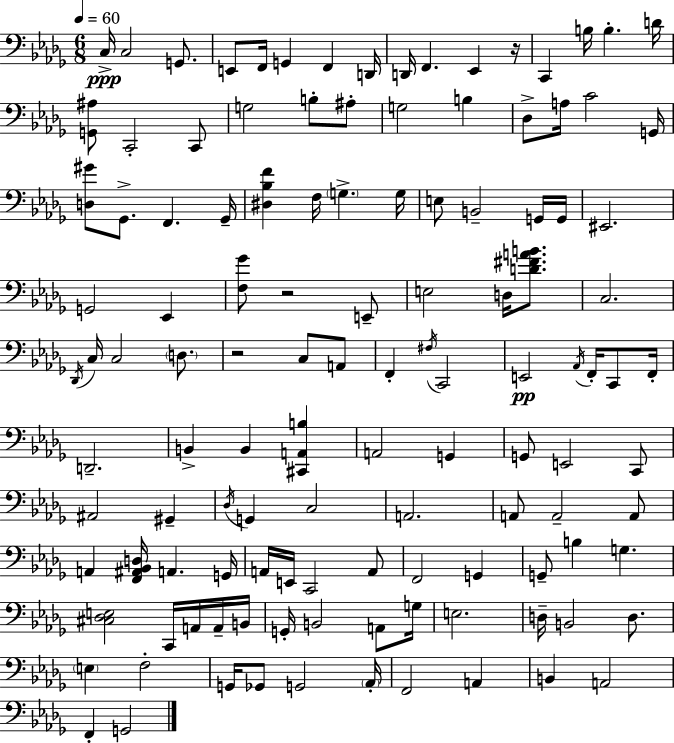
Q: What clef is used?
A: bass